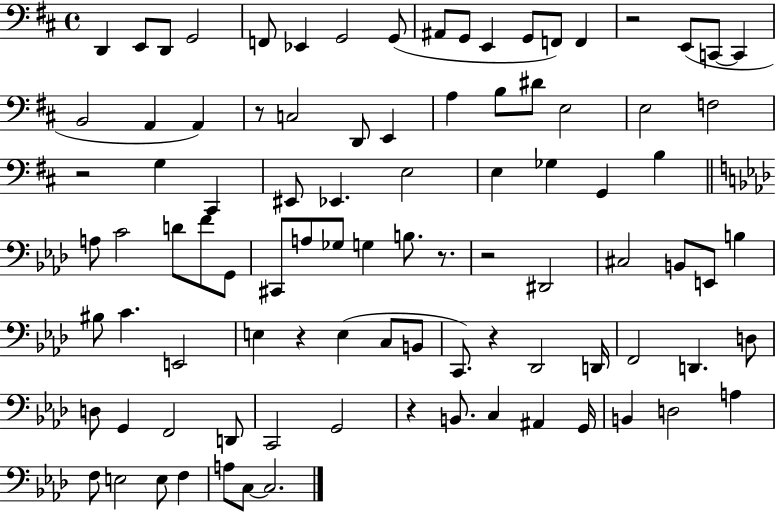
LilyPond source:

{
  \clef bass
  \time 4/4
  \defaultTimeSignature
  \key d \major
  d,4 e,8 d,8 g,2 | f,8 ees,4 g,2 g,8( | ais,8 g,8 e,4 g,8 f,8) f,4 | r2 e,8( c,8~ c,4 | \break b,2 a,4 a,4) | r8 c2 d,8 e,4 | a4 b8 dis'8 e2 | e2 f2 | \break r2 g4 cis,4 | eis,8 ees,4. e2 | e4 ges4 g,4 b4 | \bar "||" \break \key aes \major a8 c'2 d'8 f'8 g,8 | cis,8 a8 ges8 g4 b8. r8. | r2 dis,2 | cis2 b,8 e,8 b4 | \break bis8 c'4. e,2 | e4 r4 e4( c8 b,8 | c,8.) r4 des,2 d,16 | f,2 d,4. d8 | \break d8 g,4 f,2 d,8 | c,2 g,2 | r4 b,8. c4 ais,4 g,16 | b,4 d2 a4 | \break f8 e2 e8 f4 | a8 c8~ c2. | \bar "|."
}